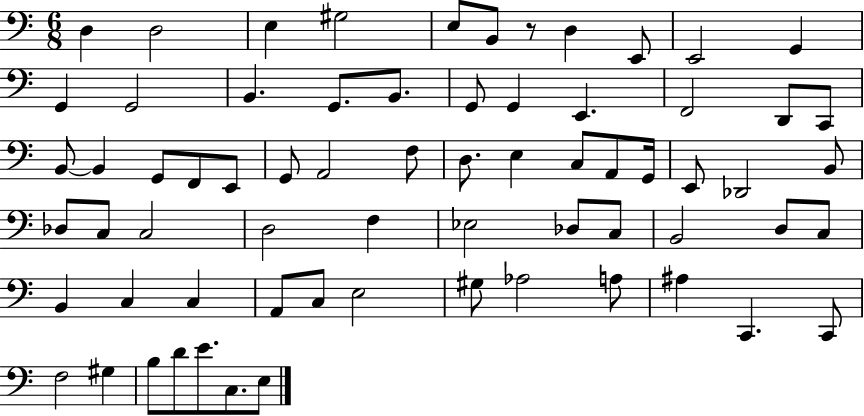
X:1
T:
M:6/8
L:1/8
K:C clef=bass
D,2 D,4 | E,2 ^G,4 | E, B,, z D,2 E,, | E,,4 G,,2 |
G,,2 G,,4 | B,,3 G,,3/2 B,,3/2 | G,, G,,2 E,,3 | F,,4 D,, C,, |
B,,- B,,2 G,, F,, E,, | G,, A,,4 F, | D,3/2 E,2 C, A,, G,,/2 | E,, _D,,4 B,, |
_D, C, C,4 | D,4 F,2 | _E,4 _D, C, | B,,4 D, C, |
B,,2 C,2 C,2 | A,, C, E,4 | ^G, _A,4 =A, | ^A,2 C,,3 C,, |
F,4 ^G,2 | B, D E3/2 C,3/2 E, |]